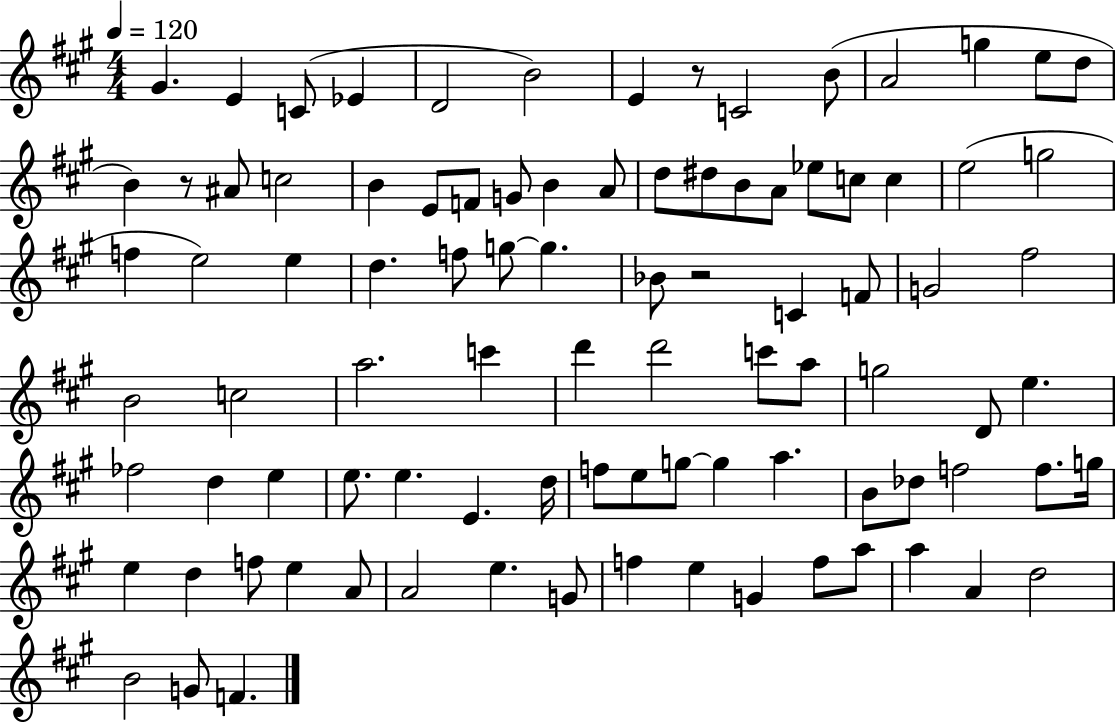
X:1
T:
M:4/4
L:1/8
Q:1/4=120
K:A
G3 E2 (=C _E2 | D4 B4) | E2 z =C4 (B | A4 =g2 e d |
B2) z ^A =c4 | B2 E =F =G B2 A | d ^d B A _e =c =c2 | (e4 =g4 |
=f2 e4) e2 | d3 =f =g- =g3 | _B z4 =C2 =F | =G4 f4 |
B4 =c4 | a6 =c'2 | d'2 d'4 =c' a | =g4 D e3 |
_f4 d2 e2 | e3/2 e3 E3 d/2 | =f e =g- =g2 a3 | B _d =f4 =f3/2 =g/2 |
e2 d2 =f e2 A | A4 e3 =G | =f2 e2 =G2 =f a | a2 A2 d4 |
B4 =G =F3 |]